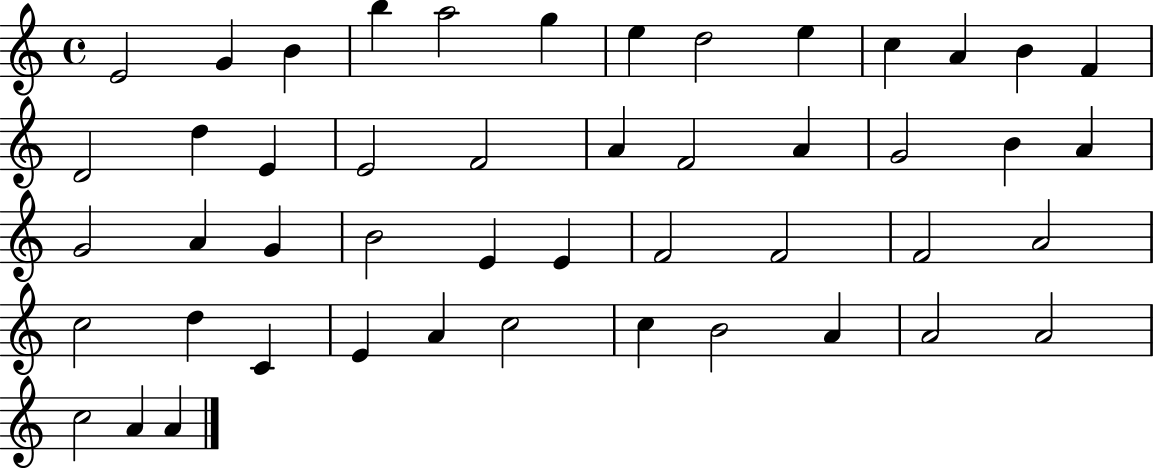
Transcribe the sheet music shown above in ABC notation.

X:1
T:
M:C
L:1/8
K:C
E4 G2 B2 | b2 a4 g2 | e2 d4 e2 | c2 A2 B2 F2 |
D4 d2 E2 | E4 F4 | A2 F4 A2 | G4 B2 A2 |
G4 A2 G2 | B4 E2 E2 | F4 F4 | F4 A4 |
c4 d2 C2 | E2 A2 c4 | c2 B4 A2 | A4 A4 |
c4 A2 A2 |]